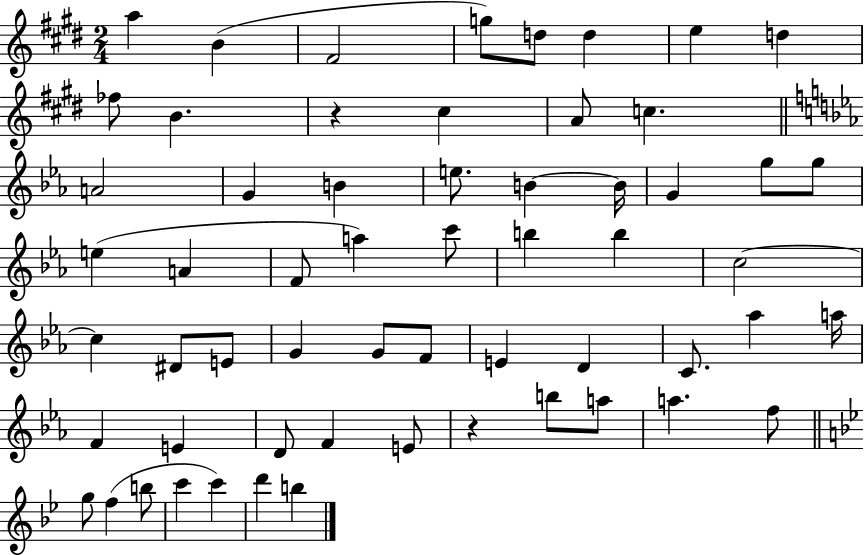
{
  \clef treble
  \numericTimeSignature
  \time 2/4
  \key e \major
  a''4 b'4( | fis'2 | g''8) d''8 d''4 | e''4 d''4 | \break fes''8 b'4. | r4 cis''4 | a'8 c''4. | \bar "||" \break \key ees \major a'2 | g'4 b'4 | e''8. b'4~ b'16 | g'4 g''8 g''8 | \break e''4( a'4 | f'8 a''4) c'''8 | b''4 b''4 | c''2~ | \break c''4 dis'8 e'8 | g'4 g'8 f'8 | e'4 d'4 | c'8. aes''4 a''16 | \break f'4 e'4 | d'8 f'4 e'8 | r4 b''8 a''8 | a''4. f''8 | \break \bar "||" \break \key bes \major g''8 f''4( b''8 | c'''4 c'''4) | d'''4 b''4 | \bar "|."
}